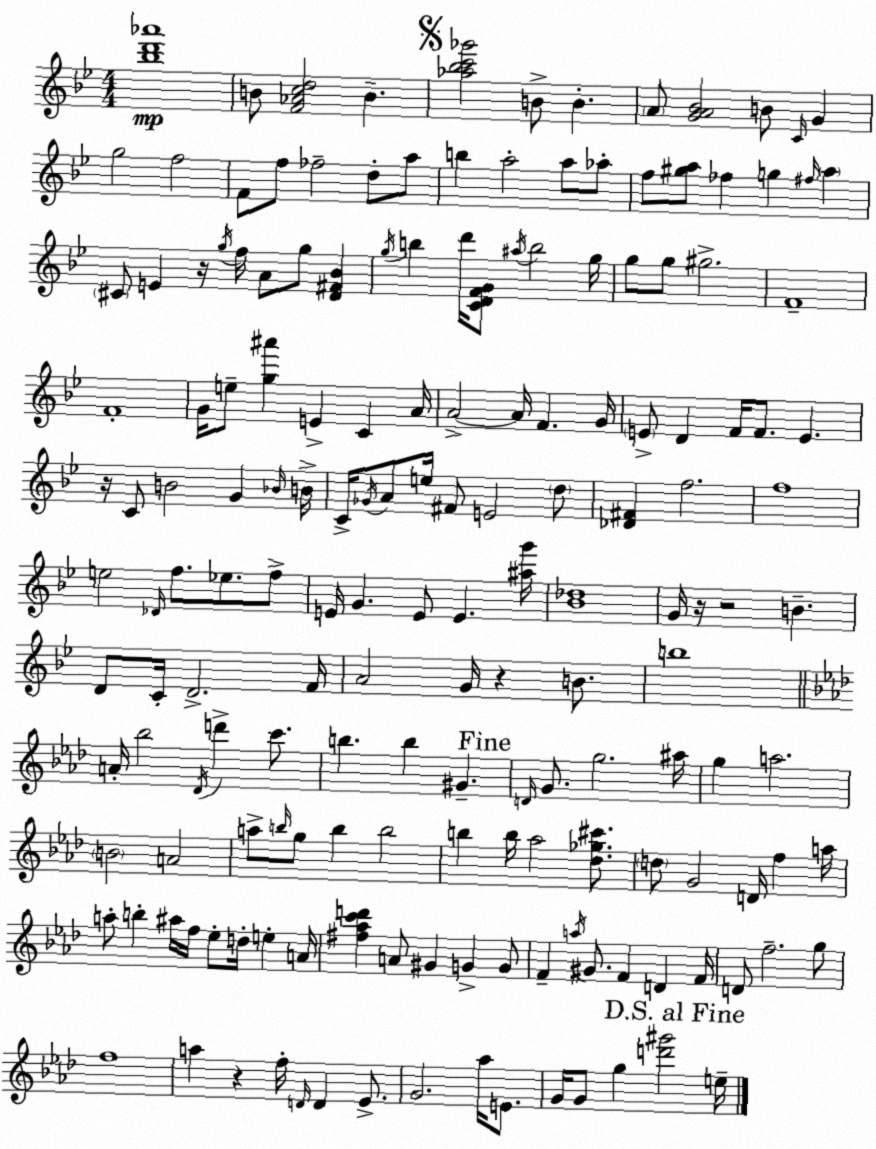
X:1
T:
M:4/4
L:1/8
K:Gm
!mp![bd'_a']8 | =B [F_Acd]4 !tenuto!=B3 !segno!| [_abc'_g']4 !accent!=B .=B3 | A [GAB]4 =B {C/2} G2 |
g4 f4 | F f !tenuto!_f4 .d a | =b2 .a4 a ._a | f [^ga] _f2 =g2 {^f/2} a2 |
^C =E2 z/2 {/g/2} f/2 A g [D^FB]2 | {/g/2} =b2 d'/2 [CDFG] {/^a/2} =b4 g/2 | g g !accent!^g6 | !tenuto!F8 |
.F8 | G/2 !tenuto!=e [g^a']2 !accent!=E2 C2 =A/2 | !accent!A4- A/2 F3 G/2 | !accent!=E D2 F/2 F3/2 =E3 |
z/2 C =B4 G2 {_B/2} !accent!=B/2 | !accent!C/2 {/_G/2} A =e/2 ^F =E4 d | [_D^F]2 =f6 | f8 |
=e4 {_D/2} f3/2 _e3/2 !accent!f | =E/2 G3 =E =E3 [^ag']/2 | [B_d]8 | G/2 z/2 z4 !tenuto!=B3 |
D .C/2 !accent!D6 F/2 | A4 G/2 z2 =B3/2 | =b8 ||
K:Fm
.=A/2 b4 {/D/2} !accent!=d'2 c'3/2 | =b3 =b2 !tenuto!^G3 "^Fine"| {=D/2} G3/2 g6 ^a/2 | g2 =a6 |
=B4 =A4 | !accent!=a {=b/2} g =b2 =b4 | =b2 =b/2 a4 [d_g^c']3/2 | =d G4 =D/2 f2 =a/2 |
.=a .=b2 ^a/2 f/2 .e .=d/2 .=e2 =A/2 | [^fac'=d']2 =A ^G2 !accent!=G2 =G | !tenuto!F2 {/=a/2} ^G3/2 F2 =D2 F/2 | =D !tenuto!f6 g |
f8 | =a2 z2 .f/2 {=D/2} =D2 !accent!E3/2 | G6 a/2 =E3/2 | G/2 G g2 [=d'^g']4 !tenuto!=e/2 "^D.S. al Fine"|]